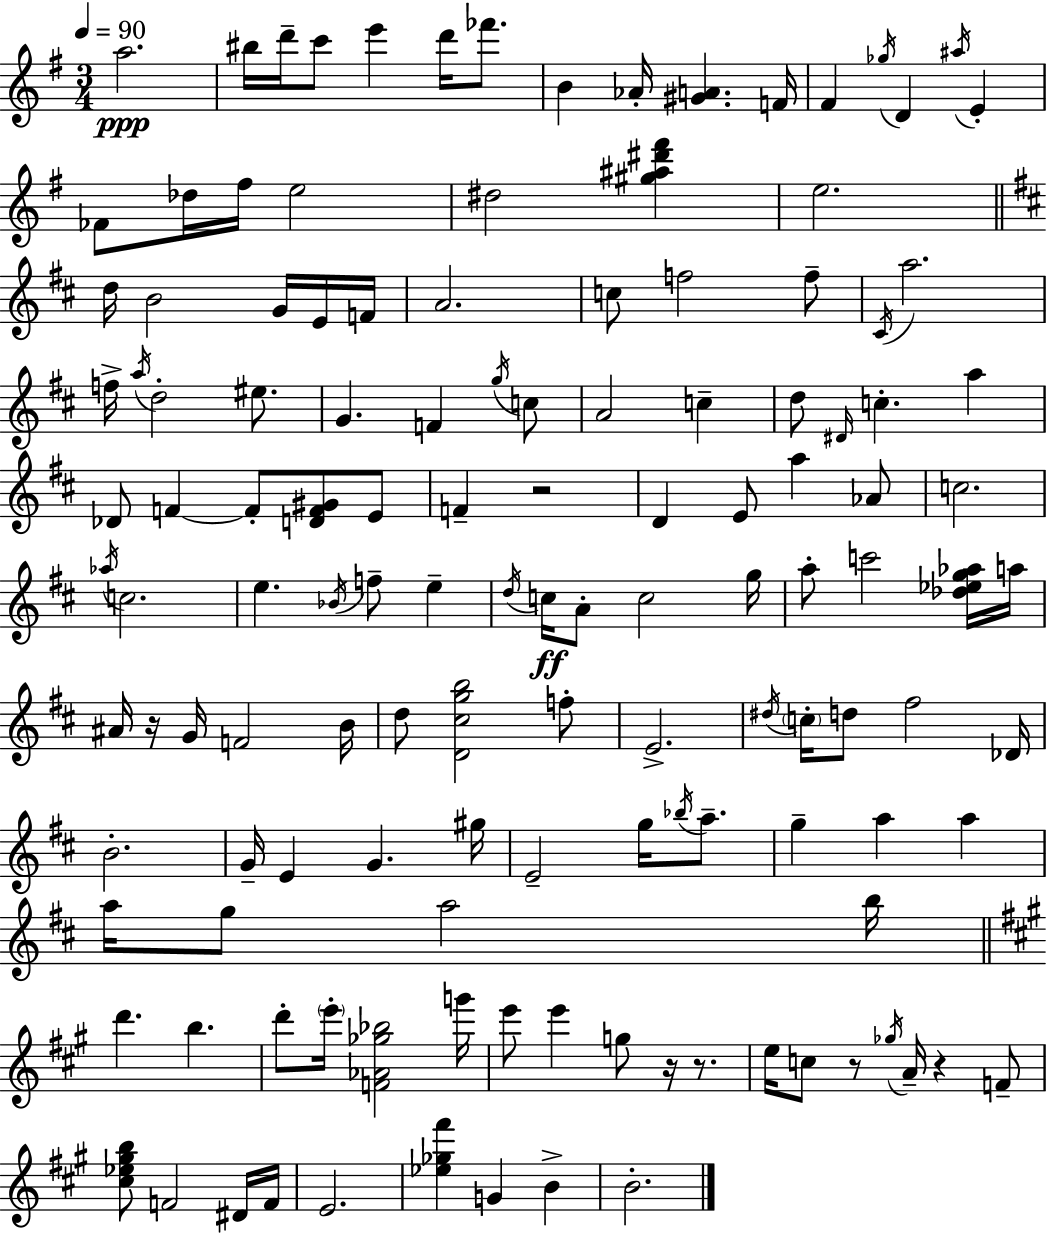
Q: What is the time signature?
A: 3/4